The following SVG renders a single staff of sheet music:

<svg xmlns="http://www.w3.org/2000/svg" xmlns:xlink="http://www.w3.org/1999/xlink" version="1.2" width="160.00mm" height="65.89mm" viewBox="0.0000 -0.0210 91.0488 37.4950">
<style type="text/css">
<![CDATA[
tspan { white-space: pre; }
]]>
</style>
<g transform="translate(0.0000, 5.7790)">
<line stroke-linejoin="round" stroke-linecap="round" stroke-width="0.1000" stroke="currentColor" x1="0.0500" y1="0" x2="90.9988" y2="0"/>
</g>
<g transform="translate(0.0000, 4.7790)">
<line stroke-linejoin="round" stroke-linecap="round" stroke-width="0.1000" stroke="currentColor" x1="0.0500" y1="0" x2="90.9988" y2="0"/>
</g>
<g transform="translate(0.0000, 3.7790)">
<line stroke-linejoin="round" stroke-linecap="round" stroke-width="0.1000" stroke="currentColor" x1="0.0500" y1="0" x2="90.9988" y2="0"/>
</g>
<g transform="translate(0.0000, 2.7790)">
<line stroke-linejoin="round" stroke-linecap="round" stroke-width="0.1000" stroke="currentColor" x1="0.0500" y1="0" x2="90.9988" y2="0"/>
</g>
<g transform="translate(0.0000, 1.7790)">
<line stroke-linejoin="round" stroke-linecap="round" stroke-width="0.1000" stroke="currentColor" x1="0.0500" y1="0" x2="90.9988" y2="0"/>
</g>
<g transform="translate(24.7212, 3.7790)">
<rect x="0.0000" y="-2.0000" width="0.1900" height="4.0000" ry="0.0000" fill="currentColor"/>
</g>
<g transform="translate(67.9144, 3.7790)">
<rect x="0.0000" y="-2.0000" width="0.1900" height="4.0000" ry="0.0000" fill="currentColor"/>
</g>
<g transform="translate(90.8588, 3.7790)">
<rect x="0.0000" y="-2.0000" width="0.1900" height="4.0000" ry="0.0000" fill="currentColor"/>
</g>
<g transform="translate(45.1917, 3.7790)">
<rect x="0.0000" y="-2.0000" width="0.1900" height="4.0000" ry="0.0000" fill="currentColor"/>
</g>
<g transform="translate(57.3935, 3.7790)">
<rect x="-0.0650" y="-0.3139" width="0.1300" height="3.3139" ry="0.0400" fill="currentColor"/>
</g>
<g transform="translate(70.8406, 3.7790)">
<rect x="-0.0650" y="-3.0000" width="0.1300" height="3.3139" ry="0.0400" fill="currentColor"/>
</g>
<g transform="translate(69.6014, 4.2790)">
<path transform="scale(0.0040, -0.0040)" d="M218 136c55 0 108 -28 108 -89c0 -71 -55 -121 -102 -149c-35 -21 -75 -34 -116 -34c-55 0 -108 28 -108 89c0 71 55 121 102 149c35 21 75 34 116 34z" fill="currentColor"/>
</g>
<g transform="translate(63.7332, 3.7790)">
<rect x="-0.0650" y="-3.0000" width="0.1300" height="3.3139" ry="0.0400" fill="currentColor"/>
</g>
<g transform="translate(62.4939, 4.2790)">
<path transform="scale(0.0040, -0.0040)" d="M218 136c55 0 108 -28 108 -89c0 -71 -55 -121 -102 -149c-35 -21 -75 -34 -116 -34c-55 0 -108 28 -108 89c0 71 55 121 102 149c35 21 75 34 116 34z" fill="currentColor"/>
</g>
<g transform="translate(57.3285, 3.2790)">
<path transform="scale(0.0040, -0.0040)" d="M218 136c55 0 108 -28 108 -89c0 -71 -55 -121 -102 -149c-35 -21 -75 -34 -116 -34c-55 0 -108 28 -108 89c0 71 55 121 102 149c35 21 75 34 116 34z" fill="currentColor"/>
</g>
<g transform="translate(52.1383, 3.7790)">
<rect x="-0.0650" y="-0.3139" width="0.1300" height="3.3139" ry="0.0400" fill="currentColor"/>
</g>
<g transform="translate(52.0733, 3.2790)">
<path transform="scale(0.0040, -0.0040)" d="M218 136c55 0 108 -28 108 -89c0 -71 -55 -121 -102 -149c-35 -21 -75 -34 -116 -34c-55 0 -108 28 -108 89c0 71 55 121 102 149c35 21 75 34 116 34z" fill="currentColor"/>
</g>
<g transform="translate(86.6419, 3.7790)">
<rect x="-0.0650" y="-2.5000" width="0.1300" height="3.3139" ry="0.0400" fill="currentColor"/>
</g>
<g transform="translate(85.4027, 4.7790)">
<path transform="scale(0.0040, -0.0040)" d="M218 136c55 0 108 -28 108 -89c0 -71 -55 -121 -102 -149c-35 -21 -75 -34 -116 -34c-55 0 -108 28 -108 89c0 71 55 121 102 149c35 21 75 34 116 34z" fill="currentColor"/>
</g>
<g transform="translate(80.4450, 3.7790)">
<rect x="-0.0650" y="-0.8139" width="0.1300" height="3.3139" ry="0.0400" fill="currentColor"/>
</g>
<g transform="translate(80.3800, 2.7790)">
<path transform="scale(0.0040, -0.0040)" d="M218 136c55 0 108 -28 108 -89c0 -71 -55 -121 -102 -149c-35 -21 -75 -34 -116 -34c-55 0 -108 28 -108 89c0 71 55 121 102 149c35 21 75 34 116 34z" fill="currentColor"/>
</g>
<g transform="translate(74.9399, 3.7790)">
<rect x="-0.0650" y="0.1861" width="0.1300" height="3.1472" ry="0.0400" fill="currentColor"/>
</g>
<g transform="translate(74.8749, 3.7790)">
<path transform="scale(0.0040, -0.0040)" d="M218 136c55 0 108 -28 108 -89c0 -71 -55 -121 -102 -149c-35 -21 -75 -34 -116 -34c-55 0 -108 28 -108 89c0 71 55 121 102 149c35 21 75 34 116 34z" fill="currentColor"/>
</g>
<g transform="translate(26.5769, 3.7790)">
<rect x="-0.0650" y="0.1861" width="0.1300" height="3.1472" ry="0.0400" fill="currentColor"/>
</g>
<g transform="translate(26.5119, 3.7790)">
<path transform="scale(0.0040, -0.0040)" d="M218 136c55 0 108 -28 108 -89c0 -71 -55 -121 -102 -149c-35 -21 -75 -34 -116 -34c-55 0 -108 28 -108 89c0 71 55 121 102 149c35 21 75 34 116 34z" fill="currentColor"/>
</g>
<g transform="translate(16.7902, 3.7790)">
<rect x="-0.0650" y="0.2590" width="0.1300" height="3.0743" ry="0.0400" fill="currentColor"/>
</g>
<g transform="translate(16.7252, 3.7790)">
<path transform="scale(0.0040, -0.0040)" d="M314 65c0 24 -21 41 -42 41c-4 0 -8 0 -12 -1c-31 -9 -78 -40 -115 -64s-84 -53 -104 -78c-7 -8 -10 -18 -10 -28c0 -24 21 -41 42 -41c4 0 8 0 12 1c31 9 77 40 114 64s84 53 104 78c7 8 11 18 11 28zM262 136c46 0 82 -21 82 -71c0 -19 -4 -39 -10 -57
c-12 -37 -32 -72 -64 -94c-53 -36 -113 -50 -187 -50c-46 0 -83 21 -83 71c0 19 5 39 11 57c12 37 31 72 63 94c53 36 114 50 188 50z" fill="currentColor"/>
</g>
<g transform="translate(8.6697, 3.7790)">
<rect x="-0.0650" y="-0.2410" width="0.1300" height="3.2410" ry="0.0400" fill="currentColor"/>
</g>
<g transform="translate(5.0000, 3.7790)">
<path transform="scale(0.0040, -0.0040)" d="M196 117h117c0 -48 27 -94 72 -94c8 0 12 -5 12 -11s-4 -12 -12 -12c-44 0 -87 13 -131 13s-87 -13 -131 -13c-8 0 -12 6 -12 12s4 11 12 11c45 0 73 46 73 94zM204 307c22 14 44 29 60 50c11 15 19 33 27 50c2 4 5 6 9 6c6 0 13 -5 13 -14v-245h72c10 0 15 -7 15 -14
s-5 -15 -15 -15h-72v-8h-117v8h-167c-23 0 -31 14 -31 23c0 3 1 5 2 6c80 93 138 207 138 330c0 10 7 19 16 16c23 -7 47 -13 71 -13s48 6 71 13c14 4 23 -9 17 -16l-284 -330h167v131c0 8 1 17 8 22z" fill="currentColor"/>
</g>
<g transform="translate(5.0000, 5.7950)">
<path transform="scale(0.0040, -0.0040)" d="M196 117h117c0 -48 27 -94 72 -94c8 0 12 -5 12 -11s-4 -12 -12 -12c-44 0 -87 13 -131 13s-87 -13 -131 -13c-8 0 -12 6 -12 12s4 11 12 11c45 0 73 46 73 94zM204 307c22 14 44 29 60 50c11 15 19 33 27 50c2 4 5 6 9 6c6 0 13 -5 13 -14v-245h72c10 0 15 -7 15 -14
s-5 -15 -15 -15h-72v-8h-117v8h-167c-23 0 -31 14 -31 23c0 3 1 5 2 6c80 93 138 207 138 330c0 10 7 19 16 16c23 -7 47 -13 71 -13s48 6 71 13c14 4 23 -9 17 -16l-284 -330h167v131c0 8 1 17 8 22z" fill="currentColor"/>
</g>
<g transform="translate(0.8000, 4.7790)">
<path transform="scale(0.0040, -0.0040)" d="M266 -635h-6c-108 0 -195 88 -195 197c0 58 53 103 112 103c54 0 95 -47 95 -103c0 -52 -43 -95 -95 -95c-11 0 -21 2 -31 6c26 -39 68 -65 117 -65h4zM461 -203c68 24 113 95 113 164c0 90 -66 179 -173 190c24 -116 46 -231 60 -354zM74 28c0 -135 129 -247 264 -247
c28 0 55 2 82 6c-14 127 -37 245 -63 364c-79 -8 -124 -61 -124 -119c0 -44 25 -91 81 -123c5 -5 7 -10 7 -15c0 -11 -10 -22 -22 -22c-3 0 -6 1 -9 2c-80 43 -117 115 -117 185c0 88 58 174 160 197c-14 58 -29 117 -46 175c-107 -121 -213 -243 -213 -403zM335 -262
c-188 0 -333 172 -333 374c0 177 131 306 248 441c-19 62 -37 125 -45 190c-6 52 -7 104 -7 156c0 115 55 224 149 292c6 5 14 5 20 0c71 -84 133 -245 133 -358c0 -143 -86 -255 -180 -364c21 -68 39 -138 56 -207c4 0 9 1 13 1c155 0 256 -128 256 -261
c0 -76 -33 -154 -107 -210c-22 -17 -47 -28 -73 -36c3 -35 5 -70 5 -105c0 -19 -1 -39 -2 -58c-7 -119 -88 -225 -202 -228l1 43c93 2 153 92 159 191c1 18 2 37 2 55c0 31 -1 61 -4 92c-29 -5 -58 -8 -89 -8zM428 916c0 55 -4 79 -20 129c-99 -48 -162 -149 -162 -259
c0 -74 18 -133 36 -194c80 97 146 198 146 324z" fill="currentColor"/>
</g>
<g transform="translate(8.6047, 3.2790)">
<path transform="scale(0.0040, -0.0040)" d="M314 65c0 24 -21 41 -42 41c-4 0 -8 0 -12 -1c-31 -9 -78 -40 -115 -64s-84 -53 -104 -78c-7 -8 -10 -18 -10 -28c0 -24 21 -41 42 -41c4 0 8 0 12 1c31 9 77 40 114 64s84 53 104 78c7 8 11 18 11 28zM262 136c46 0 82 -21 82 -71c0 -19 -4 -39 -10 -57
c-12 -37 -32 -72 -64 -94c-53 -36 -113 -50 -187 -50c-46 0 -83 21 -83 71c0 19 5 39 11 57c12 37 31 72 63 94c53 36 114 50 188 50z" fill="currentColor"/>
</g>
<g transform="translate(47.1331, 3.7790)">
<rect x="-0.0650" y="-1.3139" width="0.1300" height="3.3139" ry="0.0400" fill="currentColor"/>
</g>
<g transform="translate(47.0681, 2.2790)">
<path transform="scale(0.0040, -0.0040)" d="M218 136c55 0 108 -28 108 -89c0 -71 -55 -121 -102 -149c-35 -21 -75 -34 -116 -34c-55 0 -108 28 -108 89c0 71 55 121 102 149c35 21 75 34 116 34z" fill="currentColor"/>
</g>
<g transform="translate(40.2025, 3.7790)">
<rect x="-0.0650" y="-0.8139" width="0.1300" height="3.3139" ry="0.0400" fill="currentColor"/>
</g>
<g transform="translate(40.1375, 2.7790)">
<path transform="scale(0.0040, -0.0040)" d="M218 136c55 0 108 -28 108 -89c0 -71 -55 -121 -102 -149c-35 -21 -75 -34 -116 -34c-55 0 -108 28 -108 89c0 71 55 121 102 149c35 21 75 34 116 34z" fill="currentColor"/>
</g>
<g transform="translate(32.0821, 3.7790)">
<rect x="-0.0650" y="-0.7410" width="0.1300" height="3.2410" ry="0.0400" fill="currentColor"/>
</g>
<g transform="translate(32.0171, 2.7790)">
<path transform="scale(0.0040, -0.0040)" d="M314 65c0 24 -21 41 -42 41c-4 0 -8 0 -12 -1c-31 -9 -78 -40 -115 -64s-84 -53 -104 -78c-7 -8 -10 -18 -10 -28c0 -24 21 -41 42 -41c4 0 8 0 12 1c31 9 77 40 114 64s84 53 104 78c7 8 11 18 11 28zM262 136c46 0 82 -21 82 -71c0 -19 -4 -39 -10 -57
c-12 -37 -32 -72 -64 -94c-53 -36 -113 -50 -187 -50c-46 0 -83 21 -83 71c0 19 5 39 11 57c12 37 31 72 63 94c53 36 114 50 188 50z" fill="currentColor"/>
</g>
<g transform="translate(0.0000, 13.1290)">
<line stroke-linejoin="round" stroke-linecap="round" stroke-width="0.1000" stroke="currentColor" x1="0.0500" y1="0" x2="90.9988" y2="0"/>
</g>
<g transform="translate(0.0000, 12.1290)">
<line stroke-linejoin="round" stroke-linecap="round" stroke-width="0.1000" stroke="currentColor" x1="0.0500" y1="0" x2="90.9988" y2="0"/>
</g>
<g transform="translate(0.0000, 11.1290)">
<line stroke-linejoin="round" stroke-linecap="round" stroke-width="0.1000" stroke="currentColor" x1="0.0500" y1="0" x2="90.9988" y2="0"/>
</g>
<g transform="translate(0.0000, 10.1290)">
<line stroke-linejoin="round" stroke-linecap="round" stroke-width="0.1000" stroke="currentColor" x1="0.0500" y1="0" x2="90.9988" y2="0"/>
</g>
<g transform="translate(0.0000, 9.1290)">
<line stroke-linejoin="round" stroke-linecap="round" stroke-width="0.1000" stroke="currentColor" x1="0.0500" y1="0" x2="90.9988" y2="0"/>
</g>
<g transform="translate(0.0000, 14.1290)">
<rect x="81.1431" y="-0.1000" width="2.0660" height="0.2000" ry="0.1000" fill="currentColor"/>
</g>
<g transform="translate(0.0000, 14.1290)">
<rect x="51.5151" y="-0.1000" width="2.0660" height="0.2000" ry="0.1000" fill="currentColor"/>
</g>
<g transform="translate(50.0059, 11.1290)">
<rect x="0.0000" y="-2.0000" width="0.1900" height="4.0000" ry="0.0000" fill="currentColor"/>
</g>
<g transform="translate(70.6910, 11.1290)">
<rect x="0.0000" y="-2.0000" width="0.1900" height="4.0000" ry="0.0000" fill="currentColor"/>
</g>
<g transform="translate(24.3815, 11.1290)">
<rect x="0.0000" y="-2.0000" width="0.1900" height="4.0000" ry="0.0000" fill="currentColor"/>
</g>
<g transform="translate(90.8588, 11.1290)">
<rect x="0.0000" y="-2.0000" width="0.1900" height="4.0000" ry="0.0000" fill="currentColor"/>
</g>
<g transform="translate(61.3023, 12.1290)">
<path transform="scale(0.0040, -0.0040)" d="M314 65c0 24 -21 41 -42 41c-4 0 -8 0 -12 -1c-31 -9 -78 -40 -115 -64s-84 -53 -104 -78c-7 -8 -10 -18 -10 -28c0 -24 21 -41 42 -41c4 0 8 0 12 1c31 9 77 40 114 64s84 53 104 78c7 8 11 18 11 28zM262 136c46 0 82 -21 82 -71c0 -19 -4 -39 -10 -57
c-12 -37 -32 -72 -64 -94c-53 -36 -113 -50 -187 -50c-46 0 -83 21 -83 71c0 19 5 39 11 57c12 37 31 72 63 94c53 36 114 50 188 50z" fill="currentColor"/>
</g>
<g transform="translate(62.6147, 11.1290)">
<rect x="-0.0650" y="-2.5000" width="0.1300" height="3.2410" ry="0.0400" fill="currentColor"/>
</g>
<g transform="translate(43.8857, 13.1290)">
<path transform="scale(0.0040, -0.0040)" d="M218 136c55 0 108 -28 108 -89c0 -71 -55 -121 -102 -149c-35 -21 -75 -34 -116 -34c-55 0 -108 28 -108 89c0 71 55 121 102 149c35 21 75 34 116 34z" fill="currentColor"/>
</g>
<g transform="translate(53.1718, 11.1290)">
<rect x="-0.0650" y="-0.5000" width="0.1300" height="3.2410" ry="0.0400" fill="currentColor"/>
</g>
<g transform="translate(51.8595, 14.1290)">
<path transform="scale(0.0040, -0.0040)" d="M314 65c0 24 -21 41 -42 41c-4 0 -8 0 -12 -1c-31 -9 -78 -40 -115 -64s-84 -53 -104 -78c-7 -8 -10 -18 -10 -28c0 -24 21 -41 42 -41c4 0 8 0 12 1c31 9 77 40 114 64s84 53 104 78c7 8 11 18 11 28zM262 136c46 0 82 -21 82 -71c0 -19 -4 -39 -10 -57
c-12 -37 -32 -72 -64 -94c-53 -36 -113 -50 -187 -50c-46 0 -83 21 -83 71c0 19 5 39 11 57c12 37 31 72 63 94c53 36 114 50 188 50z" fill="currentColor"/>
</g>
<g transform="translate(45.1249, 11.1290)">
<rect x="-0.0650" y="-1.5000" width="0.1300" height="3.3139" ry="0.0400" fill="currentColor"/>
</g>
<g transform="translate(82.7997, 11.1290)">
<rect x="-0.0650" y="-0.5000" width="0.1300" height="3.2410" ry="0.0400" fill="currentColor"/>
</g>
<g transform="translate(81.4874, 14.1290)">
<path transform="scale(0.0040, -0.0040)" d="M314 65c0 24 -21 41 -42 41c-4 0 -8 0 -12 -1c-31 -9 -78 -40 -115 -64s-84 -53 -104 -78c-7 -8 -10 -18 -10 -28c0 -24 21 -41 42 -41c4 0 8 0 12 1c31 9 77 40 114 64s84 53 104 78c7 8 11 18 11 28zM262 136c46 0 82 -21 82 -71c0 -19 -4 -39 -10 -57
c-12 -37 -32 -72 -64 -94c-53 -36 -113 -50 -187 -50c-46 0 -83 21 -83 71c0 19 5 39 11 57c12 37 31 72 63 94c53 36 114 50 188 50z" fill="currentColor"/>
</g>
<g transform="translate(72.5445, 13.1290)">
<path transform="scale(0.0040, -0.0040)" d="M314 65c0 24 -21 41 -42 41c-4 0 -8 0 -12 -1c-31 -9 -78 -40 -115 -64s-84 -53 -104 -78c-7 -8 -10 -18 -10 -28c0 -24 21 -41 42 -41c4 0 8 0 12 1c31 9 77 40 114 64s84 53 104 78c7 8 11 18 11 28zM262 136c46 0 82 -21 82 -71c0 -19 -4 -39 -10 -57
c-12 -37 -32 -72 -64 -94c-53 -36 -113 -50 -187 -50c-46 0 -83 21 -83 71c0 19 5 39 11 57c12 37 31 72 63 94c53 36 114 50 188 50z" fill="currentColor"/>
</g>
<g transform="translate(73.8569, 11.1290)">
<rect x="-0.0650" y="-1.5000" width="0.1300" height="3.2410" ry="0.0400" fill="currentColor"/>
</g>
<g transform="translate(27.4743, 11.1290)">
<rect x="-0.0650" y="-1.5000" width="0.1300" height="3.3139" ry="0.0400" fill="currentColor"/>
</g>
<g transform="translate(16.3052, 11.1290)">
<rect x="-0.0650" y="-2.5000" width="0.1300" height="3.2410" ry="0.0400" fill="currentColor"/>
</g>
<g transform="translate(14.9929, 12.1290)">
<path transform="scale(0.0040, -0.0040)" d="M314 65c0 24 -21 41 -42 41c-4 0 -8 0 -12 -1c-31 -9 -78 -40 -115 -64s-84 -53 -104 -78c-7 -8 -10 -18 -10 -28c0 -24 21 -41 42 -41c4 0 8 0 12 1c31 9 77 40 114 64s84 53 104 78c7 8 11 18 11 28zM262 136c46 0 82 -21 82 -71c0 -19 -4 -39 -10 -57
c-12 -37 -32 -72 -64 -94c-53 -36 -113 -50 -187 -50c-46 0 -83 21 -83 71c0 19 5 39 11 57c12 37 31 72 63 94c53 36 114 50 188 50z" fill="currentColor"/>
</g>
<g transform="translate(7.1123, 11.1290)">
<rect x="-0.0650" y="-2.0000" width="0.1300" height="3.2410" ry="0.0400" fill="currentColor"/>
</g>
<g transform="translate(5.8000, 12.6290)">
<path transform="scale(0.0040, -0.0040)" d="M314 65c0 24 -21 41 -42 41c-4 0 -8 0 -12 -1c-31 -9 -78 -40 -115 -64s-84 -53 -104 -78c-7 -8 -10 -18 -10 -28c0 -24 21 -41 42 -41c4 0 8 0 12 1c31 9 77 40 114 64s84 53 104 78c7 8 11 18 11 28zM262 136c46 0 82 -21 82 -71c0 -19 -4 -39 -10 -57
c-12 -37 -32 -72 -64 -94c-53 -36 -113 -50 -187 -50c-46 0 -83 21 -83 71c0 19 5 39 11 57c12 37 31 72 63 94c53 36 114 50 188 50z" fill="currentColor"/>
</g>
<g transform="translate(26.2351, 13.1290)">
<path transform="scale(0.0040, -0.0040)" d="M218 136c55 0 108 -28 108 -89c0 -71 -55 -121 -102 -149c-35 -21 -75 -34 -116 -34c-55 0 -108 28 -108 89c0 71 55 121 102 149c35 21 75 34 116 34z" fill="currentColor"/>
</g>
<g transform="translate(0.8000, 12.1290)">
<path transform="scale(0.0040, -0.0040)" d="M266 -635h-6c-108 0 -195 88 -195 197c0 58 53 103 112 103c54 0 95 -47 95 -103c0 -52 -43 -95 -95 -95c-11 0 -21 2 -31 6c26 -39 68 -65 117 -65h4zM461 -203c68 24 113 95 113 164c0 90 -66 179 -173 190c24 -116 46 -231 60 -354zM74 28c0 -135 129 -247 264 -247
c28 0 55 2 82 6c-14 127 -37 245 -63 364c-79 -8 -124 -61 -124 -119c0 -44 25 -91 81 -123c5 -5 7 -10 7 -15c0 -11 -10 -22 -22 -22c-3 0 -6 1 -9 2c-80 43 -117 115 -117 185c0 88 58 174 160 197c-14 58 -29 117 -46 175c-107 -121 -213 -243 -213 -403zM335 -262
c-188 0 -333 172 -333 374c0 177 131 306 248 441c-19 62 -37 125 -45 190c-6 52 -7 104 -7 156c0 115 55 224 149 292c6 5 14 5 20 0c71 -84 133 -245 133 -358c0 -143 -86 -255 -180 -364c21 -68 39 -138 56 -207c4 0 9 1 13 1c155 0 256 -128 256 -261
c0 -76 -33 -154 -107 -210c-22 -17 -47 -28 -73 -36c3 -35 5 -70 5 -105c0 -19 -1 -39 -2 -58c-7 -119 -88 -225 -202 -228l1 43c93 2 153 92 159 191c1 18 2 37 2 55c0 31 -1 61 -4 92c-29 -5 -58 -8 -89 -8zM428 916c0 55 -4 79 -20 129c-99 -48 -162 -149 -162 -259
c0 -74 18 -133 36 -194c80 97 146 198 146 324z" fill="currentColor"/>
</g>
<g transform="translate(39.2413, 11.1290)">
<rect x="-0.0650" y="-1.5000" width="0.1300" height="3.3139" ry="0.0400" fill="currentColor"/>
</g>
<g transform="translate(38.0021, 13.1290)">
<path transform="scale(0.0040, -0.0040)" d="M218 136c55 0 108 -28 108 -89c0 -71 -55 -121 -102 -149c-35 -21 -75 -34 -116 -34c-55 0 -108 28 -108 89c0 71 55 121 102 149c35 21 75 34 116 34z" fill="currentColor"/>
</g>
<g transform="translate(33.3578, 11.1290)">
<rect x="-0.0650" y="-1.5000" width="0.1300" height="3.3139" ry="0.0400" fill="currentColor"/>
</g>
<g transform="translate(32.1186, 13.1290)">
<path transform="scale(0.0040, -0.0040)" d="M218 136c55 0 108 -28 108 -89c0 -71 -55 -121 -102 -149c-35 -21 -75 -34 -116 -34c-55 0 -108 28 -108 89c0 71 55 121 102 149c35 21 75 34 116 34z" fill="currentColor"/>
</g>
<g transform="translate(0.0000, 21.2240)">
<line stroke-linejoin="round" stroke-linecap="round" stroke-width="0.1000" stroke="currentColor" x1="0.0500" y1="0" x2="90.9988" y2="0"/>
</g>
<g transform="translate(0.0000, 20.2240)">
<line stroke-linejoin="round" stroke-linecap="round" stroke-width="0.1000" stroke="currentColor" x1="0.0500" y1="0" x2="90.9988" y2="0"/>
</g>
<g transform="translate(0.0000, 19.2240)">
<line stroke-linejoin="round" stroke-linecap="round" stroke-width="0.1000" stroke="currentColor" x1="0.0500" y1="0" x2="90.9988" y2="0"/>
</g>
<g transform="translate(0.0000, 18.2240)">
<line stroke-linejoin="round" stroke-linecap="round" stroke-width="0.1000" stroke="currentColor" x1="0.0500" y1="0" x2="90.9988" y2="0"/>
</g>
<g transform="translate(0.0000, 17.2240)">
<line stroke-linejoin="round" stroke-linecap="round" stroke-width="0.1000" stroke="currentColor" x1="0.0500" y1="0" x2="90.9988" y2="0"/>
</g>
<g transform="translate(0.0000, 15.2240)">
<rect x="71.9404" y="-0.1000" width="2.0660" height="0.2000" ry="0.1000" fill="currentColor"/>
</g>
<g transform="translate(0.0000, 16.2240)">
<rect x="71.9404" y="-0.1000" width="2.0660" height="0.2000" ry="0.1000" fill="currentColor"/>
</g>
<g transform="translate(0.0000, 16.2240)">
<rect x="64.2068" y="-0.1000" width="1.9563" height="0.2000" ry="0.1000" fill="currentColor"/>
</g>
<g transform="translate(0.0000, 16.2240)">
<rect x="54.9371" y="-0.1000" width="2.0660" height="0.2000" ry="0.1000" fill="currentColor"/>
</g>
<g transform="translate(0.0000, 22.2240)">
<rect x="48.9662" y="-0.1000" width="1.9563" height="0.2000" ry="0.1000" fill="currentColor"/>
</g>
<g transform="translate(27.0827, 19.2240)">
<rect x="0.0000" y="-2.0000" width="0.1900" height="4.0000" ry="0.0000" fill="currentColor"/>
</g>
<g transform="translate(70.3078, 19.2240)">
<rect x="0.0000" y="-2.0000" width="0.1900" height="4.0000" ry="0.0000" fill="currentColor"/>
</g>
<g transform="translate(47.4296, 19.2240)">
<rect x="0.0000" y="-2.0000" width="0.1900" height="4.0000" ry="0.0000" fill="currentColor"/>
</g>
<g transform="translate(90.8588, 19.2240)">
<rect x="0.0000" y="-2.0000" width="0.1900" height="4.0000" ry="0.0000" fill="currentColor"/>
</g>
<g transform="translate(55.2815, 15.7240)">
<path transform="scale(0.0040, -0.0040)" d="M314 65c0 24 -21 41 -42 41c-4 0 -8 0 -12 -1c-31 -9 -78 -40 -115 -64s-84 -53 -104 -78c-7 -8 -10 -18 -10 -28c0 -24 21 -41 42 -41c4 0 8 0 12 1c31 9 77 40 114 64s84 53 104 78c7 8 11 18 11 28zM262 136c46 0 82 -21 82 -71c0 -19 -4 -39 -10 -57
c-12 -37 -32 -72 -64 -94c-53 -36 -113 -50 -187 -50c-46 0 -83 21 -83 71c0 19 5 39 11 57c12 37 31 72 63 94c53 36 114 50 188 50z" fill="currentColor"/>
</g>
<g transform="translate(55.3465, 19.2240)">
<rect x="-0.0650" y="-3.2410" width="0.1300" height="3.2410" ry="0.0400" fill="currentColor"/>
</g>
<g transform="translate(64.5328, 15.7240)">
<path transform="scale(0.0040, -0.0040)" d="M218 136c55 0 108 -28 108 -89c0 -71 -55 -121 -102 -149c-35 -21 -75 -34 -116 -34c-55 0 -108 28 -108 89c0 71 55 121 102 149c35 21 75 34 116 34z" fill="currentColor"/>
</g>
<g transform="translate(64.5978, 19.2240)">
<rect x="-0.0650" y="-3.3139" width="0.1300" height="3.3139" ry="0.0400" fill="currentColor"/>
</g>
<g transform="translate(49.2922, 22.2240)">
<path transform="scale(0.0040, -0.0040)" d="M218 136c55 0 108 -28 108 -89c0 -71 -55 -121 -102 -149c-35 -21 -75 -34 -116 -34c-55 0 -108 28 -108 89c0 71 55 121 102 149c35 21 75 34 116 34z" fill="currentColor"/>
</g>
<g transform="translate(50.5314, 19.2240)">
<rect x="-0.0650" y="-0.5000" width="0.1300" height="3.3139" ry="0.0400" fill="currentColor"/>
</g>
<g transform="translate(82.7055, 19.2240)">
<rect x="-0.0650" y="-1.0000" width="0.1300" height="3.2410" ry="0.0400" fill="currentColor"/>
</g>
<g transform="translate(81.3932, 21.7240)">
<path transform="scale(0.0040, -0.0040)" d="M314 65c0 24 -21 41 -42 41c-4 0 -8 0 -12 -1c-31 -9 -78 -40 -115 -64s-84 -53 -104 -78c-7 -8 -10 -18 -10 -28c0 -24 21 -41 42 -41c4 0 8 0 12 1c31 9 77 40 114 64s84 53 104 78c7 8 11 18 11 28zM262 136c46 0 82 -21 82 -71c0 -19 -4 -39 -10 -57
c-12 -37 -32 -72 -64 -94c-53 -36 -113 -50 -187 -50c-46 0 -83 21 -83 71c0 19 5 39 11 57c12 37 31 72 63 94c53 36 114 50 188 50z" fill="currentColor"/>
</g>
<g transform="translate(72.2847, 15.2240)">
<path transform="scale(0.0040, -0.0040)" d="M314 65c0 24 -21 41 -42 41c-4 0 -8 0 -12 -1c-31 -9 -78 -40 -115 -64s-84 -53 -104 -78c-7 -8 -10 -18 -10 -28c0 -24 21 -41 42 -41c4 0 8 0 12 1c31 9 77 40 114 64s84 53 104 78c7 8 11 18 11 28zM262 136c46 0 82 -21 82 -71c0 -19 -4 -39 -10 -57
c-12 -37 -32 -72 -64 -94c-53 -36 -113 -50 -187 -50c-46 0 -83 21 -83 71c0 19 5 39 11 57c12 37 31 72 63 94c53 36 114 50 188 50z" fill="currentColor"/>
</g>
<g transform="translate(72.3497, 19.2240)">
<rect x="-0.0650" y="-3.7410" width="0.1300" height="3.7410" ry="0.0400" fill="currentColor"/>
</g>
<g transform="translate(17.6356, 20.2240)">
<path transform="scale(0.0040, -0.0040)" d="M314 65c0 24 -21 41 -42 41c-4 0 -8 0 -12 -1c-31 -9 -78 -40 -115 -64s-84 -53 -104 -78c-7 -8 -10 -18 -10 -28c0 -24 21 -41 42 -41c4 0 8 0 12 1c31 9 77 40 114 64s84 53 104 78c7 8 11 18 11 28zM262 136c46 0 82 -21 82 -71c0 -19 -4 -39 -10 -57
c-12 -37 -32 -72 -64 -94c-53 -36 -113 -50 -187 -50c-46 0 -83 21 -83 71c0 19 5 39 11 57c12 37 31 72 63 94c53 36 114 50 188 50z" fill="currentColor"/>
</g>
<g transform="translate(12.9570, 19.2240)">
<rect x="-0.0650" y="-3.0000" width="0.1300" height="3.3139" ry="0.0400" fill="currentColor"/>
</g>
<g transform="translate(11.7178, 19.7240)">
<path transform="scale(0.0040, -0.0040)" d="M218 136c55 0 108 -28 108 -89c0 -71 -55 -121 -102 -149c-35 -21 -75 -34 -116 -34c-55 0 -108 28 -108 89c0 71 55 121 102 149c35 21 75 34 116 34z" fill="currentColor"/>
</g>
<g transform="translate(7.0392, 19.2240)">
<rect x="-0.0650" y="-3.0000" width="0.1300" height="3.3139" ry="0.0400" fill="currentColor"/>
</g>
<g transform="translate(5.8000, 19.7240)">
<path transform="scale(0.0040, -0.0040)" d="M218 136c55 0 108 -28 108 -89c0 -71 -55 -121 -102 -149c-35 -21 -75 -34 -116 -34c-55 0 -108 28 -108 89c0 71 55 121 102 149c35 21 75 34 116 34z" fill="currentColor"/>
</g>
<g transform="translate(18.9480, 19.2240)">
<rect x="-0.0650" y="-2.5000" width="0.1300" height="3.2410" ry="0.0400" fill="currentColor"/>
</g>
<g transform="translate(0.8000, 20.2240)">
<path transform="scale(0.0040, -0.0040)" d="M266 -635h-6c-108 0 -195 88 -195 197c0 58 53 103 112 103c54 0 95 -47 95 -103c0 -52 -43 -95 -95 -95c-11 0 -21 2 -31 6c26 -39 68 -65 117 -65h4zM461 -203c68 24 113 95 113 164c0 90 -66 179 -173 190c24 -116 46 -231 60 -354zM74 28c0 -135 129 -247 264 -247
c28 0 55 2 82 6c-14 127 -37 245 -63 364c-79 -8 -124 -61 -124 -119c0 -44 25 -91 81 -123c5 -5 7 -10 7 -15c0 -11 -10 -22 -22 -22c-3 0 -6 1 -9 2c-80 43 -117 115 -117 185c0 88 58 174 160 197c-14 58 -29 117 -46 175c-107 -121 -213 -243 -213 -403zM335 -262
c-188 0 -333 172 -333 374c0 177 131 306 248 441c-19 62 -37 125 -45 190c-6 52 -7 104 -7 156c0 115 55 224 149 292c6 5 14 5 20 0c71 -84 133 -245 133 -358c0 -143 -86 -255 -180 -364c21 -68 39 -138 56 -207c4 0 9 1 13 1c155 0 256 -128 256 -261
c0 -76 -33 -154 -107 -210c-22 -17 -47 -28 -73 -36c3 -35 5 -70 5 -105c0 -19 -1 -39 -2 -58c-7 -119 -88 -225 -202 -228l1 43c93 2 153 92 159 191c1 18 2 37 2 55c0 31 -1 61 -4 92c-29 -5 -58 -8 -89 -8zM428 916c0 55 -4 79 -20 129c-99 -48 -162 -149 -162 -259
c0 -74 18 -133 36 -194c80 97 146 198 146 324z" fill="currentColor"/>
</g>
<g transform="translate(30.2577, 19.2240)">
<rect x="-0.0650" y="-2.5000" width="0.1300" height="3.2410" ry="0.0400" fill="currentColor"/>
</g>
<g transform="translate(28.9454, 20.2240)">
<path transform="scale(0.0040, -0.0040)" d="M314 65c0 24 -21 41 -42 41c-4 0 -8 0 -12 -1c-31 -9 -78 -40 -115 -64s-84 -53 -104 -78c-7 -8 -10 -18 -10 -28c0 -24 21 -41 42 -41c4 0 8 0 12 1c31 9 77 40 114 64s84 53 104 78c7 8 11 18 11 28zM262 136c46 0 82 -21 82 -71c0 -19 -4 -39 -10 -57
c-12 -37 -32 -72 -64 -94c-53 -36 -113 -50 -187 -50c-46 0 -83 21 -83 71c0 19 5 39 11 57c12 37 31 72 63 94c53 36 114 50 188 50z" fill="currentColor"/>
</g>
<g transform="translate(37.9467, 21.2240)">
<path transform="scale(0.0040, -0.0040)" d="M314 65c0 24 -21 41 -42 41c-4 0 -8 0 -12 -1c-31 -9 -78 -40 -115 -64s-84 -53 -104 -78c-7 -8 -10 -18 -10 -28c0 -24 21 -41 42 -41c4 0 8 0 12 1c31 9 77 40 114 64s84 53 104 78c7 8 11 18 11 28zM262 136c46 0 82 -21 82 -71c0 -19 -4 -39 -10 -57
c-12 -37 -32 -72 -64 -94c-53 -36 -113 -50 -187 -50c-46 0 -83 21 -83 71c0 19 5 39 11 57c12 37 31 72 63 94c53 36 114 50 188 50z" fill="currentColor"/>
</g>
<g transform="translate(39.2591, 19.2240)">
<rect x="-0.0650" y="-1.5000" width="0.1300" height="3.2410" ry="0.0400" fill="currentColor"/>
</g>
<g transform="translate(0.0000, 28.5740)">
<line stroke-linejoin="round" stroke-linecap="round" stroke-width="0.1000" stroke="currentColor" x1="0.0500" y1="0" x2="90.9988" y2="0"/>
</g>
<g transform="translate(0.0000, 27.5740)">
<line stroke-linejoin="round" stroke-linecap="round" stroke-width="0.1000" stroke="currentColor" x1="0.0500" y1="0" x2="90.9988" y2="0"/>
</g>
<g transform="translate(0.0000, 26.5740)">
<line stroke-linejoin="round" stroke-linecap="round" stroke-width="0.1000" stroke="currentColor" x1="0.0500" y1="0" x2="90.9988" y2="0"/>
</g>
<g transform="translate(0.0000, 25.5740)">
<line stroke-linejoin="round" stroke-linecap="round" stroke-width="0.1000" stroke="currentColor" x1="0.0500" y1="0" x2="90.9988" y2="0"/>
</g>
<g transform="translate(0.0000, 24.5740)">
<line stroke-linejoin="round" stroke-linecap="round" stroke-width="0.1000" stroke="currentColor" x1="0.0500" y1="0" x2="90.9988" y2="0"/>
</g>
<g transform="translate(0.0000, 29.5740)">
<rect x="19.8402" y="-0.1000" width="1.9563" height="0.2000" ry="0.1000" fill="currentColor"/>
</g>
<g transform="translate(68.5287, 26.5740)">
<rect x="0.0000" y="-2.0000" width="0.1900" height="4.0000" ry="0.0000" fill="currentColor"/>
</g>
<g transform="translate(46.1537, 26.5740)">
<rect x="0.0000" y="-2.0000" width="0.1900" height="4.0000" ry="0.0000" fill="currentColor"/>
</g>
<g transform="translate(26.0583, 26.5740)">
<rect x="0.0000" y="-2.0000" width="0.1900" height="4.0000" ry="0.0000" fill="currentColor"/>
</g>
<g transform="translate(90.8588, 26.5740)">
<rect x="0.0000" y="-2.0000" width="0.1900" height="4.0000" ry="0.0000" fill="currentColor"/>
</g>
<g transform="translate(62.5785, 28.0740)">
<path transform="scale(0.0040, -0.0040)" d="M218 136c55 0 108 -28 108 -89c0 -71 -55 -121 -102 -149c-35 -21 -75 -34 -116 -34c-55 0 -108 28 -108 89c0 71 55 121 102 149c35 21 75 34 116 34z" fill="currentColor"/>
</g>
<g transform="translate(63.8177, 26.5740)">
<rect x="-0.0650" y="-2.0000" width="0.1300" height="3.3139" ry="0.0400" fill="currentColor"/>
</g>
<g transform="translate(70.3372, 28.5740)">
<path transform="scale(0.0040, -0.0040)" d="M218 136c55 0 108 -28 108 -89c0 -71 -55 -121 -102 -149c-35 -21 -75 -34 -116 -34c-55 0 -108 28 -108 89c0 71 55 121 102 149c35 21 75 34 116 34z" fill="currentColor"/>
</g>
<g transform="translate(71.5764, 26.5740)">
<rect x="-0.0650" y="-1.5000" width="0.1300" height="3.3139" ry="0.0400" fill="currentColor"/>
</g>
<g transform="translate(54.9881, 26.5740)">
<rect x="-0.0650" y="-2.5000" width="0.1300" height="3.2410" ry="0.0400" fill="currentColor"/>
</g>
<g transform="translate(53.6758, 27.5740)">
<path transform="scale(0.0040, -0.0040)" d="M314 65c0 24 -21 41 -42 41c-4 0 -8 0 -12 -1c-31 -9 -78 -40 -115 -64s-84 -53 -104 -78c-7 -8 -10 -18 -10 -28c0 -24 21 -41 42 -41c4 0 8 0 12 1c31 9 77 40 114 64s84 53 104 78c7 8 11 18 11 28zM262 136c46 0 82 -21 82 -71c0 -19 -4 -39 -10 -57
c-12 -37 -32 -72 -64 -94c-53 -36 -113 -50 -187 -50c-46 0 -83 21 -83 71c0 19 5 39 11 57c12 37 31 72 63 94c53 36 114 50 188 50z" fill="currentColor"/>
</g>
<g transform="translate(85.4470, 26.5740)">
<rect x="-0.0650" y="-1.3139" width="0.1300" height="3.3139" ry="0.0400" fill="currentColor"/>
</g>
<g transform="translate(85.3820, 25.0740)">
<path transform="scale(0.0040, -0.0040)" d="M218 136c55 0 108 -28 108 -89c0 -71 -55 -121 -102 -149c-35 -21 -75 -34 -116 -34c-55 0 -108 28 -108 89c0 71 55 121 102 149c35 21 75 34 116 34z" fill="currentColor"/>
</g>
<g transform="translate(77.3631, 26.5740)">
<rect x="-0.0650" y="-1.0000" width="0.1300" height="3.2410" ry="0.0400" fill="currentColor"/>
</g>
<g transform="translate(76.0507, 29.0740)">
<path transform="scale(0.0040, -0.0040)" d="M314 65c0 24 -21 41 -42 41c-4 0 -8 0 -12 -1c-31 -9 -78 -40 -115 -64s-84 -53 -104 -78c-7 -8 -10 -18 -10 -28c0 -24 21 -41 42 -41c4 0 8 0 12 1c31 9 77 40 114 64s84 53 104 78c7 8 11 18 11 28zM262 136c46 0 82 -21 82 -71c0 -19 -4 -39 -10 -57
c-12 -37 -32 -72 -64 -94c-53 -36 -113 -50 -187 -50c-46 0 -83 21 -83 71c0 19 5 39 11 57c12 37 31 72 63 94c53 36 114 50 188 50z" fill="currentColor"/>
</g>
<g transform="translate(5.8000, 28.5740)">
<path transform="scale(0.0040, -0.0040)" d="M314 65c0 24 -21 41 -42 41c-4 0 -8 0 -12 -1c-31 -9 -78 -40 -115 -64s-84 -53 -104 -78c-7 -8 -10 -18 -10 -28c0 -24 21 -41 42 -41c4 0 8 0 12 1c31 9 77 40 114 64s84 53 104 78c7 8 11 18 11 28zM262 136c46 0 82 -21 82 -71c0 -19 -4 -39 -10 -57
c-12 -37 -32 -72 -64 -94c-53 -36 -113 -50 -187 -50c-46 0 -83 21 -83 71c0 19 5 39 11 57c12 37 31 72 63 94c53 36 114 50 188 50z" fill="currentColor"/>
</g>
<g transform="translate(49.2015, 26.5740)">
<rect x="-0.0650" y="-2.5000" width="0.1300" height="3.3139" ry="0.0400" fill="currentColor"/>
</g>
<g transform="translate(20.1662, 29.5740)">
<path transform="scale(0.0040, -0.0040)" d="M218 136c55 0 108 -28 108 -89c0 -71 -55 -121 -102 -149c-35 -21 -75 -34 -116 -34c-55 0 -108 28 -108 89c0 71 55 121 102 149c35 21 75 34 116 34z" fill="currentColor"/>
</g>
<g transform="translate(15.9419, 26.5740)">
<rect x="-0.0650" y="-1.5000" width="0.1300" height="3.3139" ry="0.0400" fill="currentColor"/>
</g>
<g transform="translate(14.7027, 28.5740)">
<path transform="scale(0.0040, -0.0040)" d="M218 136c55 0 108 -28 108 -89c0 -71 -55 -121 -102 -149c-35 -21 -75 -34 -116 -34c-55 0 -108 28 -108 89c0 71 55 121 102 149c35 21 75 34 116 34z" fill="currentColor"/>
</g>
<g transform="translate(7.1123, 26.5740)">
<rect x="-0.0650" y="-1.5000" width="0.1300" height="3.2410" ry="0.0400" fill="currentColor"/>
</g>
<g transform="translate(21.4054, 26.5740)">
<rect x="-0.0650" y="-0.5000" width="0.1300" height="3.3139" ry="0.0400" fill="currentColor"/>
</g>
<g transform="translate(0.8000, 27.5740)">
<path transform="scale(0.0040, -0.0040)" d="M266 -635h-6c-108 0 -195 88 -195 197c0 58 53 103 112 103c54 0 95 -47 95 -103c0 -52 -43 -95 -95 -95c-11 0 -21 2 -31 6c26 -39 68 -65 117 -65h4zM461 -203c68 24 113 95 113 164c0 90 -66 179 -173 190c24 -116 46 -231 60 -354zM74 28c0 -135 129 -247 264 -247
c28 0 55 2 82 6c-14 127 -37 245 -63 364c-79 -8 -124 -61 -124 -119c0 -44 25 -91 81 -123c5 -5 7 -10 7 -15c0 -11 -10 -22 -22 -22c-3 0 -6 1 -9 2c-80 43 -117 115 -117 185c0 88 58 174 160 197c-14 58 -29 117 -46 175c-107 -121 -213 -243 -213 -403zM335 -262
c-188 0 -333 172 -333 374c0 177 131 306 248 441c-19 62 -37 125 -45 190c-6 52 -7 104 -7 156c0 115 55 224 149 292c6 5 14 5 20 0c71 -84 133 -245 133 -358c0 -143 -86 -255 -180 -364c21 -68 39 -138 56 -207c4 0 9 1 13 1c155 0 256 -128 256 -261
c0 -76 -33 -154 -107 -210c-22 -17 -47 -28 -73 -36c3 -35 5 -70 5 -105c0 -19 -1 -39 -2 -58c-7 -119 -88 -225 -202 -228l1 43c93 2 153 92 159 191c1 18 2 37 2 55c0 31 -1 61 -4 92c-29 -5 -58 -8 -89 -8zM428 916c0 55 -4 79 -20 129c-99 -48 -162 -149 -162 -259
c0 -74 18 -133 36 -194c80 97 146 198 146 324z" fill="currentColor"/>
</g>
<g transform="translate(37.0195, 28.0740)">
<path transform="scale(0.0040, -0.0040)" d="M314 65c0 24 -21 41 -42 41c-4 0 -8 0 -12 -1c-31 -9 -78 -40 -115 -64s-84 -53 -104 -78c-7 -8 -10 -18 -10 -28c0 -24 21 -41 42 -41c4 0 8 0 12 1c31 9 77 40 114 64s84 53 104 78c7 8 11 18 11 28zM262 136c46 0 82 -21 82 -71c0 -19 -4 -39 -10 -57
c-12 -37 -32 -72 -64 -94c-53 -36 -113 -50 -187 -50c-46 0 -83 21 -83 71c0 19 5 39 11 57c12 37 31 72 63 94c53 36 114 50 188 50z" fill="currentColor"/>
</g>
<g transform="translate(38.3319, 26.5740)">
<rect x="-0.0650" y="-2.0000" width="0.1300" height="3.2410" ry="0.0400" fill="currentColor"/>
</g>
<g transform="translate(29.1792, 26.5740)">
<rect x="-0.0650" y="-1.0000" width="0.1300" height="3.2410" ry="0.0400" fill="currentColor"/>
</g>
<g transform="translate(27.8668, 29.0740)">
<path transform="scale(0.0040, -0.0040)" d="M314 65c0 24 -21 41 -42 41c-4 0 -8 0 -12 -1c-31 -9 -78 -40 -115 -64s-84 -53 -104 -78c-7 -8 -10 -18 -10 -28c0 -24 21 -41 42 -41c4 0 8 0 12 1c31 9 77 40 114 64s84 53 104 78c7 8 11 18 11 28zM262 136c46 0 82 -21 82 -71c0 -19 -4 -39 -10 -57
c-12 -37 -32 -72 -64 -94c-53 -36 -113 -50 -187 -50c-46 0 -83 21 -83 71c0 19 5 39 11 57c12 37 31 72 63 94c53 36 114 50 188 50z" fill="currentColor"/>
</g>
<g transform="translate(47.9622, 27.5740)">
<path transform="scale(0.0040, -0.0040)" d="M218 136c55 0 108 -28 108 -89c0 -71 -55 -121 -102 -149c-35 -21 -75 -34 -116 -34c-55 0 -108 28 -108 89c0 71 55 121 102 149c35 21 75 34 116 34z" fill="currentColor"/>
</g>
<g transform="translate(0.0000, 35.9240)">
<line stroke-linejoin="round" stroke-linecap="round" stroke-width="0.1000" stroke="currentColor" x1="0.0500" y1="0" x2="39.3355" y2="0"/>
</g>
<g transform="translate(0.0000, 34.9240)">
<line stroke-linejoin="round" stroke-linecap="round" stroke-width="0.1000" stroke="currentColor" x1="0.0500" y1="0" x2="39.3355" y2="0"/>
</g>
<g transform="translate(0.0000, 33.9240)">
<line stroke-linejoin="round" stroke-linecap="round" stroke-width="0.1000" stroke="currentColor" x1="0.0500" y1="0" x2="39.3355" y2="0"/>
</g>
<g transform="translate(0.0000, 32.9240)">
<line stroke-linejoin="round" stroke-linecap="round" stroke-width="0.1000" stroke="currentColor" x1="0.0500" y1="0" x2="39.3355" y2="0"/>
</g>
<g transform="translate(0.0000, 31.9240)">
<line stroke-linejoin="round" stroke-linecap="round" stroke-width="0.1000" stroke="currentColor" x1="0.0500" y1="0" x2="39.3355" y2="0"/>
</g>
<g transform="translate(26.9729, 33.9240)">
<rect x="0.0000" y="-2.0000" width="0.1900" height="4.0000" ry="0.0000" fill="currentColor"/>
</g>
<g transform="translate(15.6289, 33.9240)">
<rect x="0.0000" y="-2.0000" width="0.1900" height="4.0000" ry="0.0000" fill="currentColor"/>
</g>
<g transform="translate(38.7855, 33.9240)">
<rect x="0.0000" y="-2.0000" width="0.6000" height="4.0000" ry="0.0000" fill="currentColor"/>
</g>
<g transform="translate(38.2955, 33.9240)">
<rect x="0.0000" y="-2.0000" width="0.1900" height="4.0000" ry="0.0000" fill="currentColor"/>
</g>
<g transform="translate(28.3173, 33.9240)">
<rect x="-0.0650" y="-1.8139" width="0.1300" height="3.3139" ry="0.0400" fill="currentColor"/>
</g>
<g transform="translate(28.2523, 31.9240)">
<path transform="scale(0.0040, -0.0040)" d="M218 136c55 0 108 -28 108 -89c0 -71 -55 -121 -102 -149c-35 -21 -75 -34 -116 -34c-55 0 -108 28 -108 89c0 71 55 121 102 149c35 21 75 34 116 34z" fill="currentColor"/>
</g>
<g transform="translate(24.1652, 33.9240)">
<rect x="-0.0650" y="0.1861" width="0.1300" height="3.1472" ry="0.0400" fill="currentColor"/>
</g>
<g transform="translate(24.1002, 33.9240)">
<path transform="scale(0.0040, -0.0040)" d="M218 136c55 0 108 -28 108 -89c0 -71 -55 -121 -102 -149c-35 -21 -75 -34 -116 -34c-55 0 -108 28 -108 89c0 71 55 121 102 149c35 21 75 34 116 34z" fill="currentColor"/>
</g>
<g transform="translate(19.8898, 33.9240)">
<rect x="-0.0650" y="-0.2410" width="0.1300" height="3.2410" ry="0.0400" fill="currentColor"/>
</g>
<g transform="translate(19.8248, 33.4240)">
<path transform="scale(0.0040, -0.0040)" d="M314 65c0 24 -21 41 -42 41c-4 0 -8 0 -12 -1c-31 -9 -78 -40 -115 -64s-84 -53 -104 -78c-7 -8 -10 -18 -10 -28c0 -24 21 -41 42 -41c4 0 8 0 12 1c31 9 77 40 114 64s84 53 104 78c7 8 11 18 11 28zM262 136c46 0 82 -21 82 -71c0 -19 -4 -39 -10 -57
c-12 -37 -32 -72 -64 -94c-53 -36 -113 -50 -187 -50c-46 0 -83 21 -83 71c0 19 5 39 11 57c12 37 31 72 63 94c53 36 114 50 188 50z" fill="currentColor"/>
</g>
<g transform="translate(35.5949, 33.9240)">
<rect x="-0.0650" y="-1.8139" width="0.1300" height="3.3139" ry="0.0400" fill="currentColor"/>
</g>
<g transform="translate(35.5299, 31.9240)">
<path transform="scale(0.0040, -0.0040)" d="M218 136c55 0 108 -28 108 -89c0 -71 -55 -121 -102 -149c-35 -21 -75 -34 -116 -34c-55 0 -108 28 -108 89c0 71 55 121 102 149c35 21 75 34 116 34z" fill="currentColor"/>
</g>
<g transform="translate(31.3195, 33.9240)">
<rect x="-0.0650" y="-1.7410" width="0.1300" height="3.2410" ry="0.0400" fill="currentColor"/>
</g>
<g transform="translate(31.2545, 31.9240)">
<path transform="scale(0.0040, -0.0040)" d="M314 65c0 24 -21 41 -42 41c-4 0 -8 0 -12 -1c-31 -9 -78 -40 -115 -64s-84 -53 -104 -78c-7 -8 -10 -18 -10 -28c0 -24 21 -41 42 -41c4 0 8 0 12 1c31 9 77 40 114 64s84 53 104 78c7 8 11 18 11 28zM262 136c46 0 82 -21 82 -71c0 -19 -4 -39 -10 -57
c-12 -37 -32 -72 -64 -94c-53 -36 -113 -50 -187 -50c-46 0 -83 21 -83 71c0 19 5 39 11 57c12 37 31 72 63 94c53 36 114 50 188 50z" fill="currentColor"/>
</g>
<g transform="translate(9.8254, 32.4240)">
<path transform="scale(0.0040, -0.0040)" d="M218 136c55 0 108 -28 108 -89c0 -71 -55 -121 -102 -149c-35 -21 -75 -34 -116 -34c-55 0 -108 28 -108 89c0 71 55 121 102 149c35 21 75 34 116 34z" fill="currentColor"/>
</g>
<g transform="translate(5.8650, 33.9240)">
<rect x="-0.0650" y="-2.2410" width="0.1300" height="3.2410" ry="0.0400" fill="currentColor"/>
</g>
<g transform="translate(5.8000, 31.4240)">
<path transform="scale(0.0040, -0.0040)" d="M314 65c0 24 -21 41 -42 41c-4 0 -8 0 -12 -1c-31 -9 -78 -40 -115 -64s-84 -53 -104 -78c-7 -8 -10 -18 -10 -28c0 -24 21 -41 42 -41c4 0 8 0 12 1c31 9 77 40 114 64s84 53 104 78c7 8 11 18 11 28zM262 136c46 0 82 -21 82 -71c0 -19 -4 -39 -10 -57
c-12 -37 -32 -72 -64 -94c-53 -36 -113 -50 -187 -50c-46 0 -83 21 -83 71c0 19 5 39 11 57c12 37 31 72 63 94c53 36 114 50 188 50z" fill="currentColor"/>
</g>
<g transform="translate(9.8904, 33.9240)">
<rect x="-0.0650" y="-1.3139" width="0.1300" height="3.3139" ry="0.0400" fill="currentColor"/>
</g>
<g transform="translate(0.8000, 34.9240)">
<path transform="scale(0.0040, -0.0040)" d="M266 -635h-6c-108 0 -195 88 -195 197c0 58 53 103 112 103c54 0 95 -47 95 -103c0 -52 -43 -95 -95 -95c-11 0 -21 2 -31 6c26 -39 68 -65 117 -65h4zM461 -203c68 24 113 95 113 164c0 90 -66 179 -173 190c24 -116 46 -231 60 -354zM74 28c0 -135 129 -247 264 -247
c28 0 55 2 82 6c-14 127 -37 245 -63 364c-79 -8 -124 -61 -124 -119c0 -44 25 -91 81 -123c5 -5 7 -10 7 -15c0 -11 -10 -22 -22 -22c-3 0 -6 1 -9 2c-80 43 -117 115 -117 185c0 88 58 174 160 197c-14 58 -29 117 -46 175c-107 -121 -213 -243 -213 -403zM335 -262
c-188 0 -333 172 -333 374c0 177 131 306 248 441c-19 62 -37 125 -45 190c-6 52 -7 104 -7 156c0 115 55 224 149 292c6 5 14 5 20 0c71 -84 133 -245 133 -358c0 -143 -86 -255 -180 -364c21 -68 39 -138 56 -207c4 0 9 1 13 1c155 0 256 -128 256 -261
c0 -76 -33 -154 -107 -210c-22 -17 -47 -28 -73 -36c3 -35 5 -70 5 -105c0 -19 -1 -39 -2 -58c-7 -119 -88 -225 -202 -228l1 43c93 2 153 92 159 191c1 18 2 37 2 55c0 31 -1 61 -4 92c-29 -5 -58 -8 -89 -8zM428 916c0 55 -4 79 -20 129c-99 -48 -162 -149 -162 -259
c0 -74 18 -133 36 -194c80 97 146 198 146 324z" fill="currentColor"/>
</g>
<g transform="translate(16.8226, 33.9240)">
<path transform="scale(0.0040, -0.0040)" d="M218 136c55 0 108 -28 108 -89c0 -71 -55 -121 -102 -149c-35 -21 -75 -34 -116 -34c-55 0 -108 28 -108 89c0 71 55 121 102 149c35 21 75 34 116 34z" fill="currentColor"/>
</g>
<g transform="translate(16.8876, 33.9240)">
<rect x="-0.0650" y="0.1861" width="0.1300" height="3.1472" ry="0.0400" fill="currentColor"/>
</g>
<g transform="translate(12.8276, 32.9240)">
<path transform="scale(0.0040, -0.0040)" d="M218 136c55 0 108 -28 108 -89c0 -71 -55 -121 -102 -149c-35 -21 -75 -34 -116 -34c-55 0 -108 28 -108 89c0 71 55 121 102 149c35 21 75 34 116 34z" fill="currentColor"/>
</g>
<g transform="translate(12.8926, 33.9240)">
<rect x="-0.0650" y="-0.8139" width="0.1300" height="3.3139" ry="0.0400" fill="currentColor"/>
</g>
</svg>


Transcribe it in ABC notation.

X:1
T:
M:4/4
L:1/8
K:C
c4 B4 | B2 d4 d2 | e2 c2 c2 A2 | A2 B2 d2 G2 |
F4 G4 | E2 E2 E2 E2 | C4 G4 | E4 C4 |
A2 A2 G4 | G4 E4 | C2 b4 b2 | c'4 D4 |
E4 E2 C2 | D4 F4 | G2 G4 F2 | E2 D4 e2 |
g4 e2 d2 | B2 c4 B2 | f2 f4 f2 |]